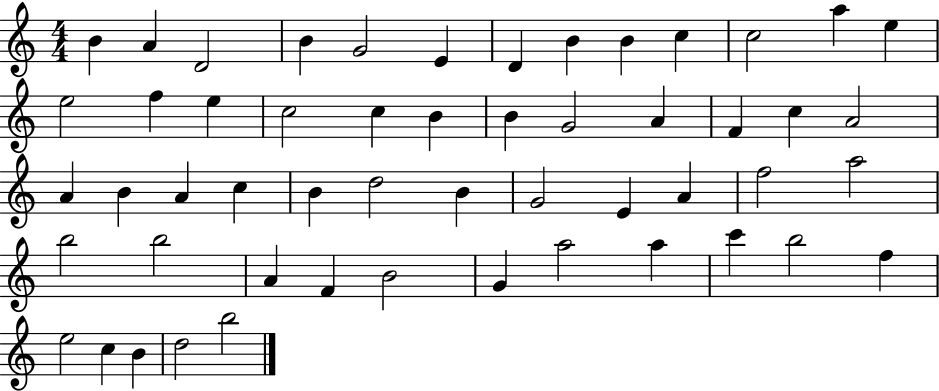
{
  \clef treble
  \numericTimeSignature
  \time 4/4
  \key c \major
  b'4 a'4 d'2 | b'4 g'2 e'4 | d'4 b'4 b'4 c''4 | c''2 a''4 e''4 | \break e''2 f''4 e''4 | c''2 c''4 b'4 | b'4 g'2 a'4 | f'4 c''4 a'2 | \break a'4 b'4 a'4 c''4 | b'4 d''2 b'4 | g'2 e'4 a'4 | f''2 a''2 | \break b''2 b''2 | a'4 f'4 b'2 | g'4 a''2 a''4 | c'''4 b''2 f''4 | \break e''2 c''4 b'4 | d''2 b''2 | \bar "|."
}